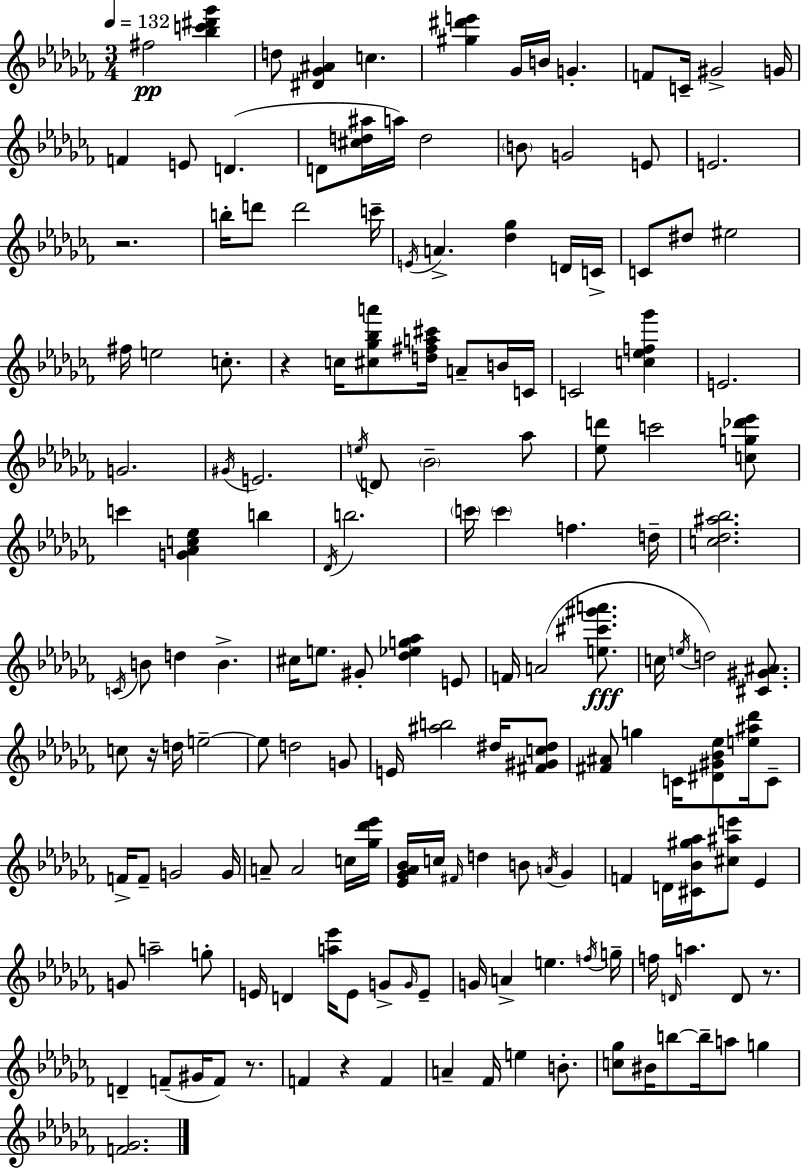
F#5/h [Bb5,C6,D#6,Gb6]/q D5/e [D#4,Gb4,A#4]/q C5/q. [G#5,D#6,E6]/q Gb4/s B4/s G4/q. F4/e C4/s G#4/h G4/s F4/q E4/e D4/q. D4/e [C#5,D5,A#5]/s A5/s D5/h B4/e G4/h E4/e E4/h. R/h. B5/s D6/e D6/h C6/s {E4/s} A4/q. [Db5,Gb5]/q D4/s C4/s C4/e D#5/e E#5/h F#5/s E5/h C5/e. R/q C5/s [C#5,Gb5,Bb5,A6]/e [D5,F#5,A5,C#6]/s A4/e B4/s C4/s C4/h [C5,Eb5,F5,Gb6]/q E4/h. G4/h. {G#4/s} E4/h. {E5/s} D4/e Bb4/h Ab5/e [Eb5,D6]/e C6/h [C5,G5,Db6,Eb6]/e C6/q [G4,Ab4,C5,Eb5]/q B5/q {Db4/s} B5/h. C6/s C6/q F5/q. D5/s [C5,Db5,A#5,Bb5]/h. {C4/s} B4/e D5/q B4/q. C#5/s E5/e. G#4/e [Db5,Eb5,G5,Ab5]/q E4/e F4/s A4/h [E5,C#6,G#6,A6]/e. C5/s {E5/s} D5/h [C#4,G#4,A#4]/e. C5/e R/s D5/s E5/h E5/e D5/h G4/e E4/s [A#5,B5]/h D#5/s [F#4,G#4,C5,D#5]/e [F#4,A#4]/e G5/q C4/s [D#4,G#4,Bb4,Eb5]/e [E5,A#5,Db6]/s C4/e F4/s F4/e G4/h G4/s A4/e A4/h C5/s [Gb5,Db6,Eb6]/s [Eb4,Gb4,Ab4,Bb4]/s C5/s {F#4/s} D5/q B4/e {A4/s} Gb4/q F4/q D4/s [C#4,Bb4,G#5,Ab5]/s [C#5,A#5,E6]/e Eb4/q G4/e A5/h G5/e E4/s D4/q [A5,Eb6]/s E4/e G4/e {G4/s} E4/e G4/s A4/q E5/q. {F5/s} G5/s F5/s {D4/s} A5/q. D4/e R/e. D4/q F4/e G#4/s F4/e R/e. F4/q R/q F4/q A4/q Fb4/s E5/q B4/e. [C5,Gb5]/e B#4/s B5/e B5/s A5/e G5/q [F4,Gb4]/h.